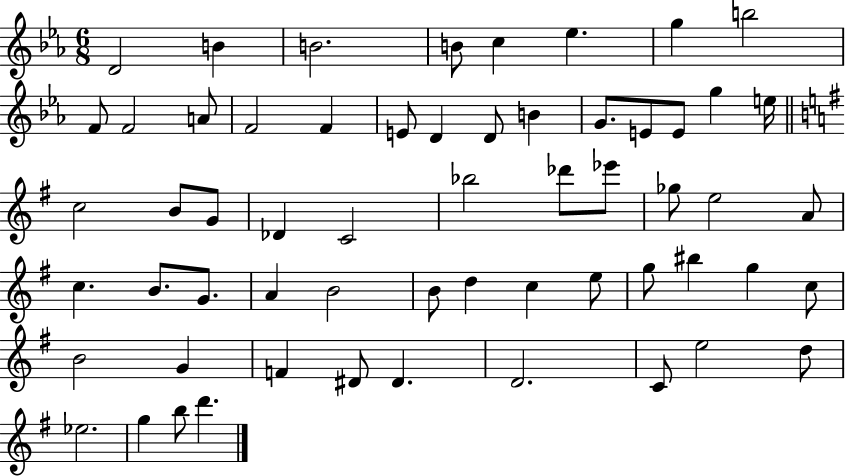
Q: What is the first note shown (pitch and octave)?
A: D4